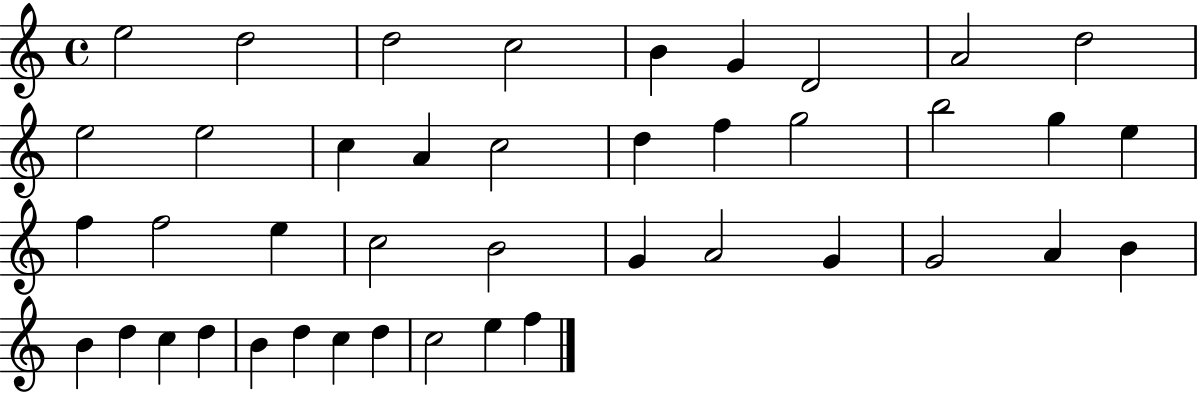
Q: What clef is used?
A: treble